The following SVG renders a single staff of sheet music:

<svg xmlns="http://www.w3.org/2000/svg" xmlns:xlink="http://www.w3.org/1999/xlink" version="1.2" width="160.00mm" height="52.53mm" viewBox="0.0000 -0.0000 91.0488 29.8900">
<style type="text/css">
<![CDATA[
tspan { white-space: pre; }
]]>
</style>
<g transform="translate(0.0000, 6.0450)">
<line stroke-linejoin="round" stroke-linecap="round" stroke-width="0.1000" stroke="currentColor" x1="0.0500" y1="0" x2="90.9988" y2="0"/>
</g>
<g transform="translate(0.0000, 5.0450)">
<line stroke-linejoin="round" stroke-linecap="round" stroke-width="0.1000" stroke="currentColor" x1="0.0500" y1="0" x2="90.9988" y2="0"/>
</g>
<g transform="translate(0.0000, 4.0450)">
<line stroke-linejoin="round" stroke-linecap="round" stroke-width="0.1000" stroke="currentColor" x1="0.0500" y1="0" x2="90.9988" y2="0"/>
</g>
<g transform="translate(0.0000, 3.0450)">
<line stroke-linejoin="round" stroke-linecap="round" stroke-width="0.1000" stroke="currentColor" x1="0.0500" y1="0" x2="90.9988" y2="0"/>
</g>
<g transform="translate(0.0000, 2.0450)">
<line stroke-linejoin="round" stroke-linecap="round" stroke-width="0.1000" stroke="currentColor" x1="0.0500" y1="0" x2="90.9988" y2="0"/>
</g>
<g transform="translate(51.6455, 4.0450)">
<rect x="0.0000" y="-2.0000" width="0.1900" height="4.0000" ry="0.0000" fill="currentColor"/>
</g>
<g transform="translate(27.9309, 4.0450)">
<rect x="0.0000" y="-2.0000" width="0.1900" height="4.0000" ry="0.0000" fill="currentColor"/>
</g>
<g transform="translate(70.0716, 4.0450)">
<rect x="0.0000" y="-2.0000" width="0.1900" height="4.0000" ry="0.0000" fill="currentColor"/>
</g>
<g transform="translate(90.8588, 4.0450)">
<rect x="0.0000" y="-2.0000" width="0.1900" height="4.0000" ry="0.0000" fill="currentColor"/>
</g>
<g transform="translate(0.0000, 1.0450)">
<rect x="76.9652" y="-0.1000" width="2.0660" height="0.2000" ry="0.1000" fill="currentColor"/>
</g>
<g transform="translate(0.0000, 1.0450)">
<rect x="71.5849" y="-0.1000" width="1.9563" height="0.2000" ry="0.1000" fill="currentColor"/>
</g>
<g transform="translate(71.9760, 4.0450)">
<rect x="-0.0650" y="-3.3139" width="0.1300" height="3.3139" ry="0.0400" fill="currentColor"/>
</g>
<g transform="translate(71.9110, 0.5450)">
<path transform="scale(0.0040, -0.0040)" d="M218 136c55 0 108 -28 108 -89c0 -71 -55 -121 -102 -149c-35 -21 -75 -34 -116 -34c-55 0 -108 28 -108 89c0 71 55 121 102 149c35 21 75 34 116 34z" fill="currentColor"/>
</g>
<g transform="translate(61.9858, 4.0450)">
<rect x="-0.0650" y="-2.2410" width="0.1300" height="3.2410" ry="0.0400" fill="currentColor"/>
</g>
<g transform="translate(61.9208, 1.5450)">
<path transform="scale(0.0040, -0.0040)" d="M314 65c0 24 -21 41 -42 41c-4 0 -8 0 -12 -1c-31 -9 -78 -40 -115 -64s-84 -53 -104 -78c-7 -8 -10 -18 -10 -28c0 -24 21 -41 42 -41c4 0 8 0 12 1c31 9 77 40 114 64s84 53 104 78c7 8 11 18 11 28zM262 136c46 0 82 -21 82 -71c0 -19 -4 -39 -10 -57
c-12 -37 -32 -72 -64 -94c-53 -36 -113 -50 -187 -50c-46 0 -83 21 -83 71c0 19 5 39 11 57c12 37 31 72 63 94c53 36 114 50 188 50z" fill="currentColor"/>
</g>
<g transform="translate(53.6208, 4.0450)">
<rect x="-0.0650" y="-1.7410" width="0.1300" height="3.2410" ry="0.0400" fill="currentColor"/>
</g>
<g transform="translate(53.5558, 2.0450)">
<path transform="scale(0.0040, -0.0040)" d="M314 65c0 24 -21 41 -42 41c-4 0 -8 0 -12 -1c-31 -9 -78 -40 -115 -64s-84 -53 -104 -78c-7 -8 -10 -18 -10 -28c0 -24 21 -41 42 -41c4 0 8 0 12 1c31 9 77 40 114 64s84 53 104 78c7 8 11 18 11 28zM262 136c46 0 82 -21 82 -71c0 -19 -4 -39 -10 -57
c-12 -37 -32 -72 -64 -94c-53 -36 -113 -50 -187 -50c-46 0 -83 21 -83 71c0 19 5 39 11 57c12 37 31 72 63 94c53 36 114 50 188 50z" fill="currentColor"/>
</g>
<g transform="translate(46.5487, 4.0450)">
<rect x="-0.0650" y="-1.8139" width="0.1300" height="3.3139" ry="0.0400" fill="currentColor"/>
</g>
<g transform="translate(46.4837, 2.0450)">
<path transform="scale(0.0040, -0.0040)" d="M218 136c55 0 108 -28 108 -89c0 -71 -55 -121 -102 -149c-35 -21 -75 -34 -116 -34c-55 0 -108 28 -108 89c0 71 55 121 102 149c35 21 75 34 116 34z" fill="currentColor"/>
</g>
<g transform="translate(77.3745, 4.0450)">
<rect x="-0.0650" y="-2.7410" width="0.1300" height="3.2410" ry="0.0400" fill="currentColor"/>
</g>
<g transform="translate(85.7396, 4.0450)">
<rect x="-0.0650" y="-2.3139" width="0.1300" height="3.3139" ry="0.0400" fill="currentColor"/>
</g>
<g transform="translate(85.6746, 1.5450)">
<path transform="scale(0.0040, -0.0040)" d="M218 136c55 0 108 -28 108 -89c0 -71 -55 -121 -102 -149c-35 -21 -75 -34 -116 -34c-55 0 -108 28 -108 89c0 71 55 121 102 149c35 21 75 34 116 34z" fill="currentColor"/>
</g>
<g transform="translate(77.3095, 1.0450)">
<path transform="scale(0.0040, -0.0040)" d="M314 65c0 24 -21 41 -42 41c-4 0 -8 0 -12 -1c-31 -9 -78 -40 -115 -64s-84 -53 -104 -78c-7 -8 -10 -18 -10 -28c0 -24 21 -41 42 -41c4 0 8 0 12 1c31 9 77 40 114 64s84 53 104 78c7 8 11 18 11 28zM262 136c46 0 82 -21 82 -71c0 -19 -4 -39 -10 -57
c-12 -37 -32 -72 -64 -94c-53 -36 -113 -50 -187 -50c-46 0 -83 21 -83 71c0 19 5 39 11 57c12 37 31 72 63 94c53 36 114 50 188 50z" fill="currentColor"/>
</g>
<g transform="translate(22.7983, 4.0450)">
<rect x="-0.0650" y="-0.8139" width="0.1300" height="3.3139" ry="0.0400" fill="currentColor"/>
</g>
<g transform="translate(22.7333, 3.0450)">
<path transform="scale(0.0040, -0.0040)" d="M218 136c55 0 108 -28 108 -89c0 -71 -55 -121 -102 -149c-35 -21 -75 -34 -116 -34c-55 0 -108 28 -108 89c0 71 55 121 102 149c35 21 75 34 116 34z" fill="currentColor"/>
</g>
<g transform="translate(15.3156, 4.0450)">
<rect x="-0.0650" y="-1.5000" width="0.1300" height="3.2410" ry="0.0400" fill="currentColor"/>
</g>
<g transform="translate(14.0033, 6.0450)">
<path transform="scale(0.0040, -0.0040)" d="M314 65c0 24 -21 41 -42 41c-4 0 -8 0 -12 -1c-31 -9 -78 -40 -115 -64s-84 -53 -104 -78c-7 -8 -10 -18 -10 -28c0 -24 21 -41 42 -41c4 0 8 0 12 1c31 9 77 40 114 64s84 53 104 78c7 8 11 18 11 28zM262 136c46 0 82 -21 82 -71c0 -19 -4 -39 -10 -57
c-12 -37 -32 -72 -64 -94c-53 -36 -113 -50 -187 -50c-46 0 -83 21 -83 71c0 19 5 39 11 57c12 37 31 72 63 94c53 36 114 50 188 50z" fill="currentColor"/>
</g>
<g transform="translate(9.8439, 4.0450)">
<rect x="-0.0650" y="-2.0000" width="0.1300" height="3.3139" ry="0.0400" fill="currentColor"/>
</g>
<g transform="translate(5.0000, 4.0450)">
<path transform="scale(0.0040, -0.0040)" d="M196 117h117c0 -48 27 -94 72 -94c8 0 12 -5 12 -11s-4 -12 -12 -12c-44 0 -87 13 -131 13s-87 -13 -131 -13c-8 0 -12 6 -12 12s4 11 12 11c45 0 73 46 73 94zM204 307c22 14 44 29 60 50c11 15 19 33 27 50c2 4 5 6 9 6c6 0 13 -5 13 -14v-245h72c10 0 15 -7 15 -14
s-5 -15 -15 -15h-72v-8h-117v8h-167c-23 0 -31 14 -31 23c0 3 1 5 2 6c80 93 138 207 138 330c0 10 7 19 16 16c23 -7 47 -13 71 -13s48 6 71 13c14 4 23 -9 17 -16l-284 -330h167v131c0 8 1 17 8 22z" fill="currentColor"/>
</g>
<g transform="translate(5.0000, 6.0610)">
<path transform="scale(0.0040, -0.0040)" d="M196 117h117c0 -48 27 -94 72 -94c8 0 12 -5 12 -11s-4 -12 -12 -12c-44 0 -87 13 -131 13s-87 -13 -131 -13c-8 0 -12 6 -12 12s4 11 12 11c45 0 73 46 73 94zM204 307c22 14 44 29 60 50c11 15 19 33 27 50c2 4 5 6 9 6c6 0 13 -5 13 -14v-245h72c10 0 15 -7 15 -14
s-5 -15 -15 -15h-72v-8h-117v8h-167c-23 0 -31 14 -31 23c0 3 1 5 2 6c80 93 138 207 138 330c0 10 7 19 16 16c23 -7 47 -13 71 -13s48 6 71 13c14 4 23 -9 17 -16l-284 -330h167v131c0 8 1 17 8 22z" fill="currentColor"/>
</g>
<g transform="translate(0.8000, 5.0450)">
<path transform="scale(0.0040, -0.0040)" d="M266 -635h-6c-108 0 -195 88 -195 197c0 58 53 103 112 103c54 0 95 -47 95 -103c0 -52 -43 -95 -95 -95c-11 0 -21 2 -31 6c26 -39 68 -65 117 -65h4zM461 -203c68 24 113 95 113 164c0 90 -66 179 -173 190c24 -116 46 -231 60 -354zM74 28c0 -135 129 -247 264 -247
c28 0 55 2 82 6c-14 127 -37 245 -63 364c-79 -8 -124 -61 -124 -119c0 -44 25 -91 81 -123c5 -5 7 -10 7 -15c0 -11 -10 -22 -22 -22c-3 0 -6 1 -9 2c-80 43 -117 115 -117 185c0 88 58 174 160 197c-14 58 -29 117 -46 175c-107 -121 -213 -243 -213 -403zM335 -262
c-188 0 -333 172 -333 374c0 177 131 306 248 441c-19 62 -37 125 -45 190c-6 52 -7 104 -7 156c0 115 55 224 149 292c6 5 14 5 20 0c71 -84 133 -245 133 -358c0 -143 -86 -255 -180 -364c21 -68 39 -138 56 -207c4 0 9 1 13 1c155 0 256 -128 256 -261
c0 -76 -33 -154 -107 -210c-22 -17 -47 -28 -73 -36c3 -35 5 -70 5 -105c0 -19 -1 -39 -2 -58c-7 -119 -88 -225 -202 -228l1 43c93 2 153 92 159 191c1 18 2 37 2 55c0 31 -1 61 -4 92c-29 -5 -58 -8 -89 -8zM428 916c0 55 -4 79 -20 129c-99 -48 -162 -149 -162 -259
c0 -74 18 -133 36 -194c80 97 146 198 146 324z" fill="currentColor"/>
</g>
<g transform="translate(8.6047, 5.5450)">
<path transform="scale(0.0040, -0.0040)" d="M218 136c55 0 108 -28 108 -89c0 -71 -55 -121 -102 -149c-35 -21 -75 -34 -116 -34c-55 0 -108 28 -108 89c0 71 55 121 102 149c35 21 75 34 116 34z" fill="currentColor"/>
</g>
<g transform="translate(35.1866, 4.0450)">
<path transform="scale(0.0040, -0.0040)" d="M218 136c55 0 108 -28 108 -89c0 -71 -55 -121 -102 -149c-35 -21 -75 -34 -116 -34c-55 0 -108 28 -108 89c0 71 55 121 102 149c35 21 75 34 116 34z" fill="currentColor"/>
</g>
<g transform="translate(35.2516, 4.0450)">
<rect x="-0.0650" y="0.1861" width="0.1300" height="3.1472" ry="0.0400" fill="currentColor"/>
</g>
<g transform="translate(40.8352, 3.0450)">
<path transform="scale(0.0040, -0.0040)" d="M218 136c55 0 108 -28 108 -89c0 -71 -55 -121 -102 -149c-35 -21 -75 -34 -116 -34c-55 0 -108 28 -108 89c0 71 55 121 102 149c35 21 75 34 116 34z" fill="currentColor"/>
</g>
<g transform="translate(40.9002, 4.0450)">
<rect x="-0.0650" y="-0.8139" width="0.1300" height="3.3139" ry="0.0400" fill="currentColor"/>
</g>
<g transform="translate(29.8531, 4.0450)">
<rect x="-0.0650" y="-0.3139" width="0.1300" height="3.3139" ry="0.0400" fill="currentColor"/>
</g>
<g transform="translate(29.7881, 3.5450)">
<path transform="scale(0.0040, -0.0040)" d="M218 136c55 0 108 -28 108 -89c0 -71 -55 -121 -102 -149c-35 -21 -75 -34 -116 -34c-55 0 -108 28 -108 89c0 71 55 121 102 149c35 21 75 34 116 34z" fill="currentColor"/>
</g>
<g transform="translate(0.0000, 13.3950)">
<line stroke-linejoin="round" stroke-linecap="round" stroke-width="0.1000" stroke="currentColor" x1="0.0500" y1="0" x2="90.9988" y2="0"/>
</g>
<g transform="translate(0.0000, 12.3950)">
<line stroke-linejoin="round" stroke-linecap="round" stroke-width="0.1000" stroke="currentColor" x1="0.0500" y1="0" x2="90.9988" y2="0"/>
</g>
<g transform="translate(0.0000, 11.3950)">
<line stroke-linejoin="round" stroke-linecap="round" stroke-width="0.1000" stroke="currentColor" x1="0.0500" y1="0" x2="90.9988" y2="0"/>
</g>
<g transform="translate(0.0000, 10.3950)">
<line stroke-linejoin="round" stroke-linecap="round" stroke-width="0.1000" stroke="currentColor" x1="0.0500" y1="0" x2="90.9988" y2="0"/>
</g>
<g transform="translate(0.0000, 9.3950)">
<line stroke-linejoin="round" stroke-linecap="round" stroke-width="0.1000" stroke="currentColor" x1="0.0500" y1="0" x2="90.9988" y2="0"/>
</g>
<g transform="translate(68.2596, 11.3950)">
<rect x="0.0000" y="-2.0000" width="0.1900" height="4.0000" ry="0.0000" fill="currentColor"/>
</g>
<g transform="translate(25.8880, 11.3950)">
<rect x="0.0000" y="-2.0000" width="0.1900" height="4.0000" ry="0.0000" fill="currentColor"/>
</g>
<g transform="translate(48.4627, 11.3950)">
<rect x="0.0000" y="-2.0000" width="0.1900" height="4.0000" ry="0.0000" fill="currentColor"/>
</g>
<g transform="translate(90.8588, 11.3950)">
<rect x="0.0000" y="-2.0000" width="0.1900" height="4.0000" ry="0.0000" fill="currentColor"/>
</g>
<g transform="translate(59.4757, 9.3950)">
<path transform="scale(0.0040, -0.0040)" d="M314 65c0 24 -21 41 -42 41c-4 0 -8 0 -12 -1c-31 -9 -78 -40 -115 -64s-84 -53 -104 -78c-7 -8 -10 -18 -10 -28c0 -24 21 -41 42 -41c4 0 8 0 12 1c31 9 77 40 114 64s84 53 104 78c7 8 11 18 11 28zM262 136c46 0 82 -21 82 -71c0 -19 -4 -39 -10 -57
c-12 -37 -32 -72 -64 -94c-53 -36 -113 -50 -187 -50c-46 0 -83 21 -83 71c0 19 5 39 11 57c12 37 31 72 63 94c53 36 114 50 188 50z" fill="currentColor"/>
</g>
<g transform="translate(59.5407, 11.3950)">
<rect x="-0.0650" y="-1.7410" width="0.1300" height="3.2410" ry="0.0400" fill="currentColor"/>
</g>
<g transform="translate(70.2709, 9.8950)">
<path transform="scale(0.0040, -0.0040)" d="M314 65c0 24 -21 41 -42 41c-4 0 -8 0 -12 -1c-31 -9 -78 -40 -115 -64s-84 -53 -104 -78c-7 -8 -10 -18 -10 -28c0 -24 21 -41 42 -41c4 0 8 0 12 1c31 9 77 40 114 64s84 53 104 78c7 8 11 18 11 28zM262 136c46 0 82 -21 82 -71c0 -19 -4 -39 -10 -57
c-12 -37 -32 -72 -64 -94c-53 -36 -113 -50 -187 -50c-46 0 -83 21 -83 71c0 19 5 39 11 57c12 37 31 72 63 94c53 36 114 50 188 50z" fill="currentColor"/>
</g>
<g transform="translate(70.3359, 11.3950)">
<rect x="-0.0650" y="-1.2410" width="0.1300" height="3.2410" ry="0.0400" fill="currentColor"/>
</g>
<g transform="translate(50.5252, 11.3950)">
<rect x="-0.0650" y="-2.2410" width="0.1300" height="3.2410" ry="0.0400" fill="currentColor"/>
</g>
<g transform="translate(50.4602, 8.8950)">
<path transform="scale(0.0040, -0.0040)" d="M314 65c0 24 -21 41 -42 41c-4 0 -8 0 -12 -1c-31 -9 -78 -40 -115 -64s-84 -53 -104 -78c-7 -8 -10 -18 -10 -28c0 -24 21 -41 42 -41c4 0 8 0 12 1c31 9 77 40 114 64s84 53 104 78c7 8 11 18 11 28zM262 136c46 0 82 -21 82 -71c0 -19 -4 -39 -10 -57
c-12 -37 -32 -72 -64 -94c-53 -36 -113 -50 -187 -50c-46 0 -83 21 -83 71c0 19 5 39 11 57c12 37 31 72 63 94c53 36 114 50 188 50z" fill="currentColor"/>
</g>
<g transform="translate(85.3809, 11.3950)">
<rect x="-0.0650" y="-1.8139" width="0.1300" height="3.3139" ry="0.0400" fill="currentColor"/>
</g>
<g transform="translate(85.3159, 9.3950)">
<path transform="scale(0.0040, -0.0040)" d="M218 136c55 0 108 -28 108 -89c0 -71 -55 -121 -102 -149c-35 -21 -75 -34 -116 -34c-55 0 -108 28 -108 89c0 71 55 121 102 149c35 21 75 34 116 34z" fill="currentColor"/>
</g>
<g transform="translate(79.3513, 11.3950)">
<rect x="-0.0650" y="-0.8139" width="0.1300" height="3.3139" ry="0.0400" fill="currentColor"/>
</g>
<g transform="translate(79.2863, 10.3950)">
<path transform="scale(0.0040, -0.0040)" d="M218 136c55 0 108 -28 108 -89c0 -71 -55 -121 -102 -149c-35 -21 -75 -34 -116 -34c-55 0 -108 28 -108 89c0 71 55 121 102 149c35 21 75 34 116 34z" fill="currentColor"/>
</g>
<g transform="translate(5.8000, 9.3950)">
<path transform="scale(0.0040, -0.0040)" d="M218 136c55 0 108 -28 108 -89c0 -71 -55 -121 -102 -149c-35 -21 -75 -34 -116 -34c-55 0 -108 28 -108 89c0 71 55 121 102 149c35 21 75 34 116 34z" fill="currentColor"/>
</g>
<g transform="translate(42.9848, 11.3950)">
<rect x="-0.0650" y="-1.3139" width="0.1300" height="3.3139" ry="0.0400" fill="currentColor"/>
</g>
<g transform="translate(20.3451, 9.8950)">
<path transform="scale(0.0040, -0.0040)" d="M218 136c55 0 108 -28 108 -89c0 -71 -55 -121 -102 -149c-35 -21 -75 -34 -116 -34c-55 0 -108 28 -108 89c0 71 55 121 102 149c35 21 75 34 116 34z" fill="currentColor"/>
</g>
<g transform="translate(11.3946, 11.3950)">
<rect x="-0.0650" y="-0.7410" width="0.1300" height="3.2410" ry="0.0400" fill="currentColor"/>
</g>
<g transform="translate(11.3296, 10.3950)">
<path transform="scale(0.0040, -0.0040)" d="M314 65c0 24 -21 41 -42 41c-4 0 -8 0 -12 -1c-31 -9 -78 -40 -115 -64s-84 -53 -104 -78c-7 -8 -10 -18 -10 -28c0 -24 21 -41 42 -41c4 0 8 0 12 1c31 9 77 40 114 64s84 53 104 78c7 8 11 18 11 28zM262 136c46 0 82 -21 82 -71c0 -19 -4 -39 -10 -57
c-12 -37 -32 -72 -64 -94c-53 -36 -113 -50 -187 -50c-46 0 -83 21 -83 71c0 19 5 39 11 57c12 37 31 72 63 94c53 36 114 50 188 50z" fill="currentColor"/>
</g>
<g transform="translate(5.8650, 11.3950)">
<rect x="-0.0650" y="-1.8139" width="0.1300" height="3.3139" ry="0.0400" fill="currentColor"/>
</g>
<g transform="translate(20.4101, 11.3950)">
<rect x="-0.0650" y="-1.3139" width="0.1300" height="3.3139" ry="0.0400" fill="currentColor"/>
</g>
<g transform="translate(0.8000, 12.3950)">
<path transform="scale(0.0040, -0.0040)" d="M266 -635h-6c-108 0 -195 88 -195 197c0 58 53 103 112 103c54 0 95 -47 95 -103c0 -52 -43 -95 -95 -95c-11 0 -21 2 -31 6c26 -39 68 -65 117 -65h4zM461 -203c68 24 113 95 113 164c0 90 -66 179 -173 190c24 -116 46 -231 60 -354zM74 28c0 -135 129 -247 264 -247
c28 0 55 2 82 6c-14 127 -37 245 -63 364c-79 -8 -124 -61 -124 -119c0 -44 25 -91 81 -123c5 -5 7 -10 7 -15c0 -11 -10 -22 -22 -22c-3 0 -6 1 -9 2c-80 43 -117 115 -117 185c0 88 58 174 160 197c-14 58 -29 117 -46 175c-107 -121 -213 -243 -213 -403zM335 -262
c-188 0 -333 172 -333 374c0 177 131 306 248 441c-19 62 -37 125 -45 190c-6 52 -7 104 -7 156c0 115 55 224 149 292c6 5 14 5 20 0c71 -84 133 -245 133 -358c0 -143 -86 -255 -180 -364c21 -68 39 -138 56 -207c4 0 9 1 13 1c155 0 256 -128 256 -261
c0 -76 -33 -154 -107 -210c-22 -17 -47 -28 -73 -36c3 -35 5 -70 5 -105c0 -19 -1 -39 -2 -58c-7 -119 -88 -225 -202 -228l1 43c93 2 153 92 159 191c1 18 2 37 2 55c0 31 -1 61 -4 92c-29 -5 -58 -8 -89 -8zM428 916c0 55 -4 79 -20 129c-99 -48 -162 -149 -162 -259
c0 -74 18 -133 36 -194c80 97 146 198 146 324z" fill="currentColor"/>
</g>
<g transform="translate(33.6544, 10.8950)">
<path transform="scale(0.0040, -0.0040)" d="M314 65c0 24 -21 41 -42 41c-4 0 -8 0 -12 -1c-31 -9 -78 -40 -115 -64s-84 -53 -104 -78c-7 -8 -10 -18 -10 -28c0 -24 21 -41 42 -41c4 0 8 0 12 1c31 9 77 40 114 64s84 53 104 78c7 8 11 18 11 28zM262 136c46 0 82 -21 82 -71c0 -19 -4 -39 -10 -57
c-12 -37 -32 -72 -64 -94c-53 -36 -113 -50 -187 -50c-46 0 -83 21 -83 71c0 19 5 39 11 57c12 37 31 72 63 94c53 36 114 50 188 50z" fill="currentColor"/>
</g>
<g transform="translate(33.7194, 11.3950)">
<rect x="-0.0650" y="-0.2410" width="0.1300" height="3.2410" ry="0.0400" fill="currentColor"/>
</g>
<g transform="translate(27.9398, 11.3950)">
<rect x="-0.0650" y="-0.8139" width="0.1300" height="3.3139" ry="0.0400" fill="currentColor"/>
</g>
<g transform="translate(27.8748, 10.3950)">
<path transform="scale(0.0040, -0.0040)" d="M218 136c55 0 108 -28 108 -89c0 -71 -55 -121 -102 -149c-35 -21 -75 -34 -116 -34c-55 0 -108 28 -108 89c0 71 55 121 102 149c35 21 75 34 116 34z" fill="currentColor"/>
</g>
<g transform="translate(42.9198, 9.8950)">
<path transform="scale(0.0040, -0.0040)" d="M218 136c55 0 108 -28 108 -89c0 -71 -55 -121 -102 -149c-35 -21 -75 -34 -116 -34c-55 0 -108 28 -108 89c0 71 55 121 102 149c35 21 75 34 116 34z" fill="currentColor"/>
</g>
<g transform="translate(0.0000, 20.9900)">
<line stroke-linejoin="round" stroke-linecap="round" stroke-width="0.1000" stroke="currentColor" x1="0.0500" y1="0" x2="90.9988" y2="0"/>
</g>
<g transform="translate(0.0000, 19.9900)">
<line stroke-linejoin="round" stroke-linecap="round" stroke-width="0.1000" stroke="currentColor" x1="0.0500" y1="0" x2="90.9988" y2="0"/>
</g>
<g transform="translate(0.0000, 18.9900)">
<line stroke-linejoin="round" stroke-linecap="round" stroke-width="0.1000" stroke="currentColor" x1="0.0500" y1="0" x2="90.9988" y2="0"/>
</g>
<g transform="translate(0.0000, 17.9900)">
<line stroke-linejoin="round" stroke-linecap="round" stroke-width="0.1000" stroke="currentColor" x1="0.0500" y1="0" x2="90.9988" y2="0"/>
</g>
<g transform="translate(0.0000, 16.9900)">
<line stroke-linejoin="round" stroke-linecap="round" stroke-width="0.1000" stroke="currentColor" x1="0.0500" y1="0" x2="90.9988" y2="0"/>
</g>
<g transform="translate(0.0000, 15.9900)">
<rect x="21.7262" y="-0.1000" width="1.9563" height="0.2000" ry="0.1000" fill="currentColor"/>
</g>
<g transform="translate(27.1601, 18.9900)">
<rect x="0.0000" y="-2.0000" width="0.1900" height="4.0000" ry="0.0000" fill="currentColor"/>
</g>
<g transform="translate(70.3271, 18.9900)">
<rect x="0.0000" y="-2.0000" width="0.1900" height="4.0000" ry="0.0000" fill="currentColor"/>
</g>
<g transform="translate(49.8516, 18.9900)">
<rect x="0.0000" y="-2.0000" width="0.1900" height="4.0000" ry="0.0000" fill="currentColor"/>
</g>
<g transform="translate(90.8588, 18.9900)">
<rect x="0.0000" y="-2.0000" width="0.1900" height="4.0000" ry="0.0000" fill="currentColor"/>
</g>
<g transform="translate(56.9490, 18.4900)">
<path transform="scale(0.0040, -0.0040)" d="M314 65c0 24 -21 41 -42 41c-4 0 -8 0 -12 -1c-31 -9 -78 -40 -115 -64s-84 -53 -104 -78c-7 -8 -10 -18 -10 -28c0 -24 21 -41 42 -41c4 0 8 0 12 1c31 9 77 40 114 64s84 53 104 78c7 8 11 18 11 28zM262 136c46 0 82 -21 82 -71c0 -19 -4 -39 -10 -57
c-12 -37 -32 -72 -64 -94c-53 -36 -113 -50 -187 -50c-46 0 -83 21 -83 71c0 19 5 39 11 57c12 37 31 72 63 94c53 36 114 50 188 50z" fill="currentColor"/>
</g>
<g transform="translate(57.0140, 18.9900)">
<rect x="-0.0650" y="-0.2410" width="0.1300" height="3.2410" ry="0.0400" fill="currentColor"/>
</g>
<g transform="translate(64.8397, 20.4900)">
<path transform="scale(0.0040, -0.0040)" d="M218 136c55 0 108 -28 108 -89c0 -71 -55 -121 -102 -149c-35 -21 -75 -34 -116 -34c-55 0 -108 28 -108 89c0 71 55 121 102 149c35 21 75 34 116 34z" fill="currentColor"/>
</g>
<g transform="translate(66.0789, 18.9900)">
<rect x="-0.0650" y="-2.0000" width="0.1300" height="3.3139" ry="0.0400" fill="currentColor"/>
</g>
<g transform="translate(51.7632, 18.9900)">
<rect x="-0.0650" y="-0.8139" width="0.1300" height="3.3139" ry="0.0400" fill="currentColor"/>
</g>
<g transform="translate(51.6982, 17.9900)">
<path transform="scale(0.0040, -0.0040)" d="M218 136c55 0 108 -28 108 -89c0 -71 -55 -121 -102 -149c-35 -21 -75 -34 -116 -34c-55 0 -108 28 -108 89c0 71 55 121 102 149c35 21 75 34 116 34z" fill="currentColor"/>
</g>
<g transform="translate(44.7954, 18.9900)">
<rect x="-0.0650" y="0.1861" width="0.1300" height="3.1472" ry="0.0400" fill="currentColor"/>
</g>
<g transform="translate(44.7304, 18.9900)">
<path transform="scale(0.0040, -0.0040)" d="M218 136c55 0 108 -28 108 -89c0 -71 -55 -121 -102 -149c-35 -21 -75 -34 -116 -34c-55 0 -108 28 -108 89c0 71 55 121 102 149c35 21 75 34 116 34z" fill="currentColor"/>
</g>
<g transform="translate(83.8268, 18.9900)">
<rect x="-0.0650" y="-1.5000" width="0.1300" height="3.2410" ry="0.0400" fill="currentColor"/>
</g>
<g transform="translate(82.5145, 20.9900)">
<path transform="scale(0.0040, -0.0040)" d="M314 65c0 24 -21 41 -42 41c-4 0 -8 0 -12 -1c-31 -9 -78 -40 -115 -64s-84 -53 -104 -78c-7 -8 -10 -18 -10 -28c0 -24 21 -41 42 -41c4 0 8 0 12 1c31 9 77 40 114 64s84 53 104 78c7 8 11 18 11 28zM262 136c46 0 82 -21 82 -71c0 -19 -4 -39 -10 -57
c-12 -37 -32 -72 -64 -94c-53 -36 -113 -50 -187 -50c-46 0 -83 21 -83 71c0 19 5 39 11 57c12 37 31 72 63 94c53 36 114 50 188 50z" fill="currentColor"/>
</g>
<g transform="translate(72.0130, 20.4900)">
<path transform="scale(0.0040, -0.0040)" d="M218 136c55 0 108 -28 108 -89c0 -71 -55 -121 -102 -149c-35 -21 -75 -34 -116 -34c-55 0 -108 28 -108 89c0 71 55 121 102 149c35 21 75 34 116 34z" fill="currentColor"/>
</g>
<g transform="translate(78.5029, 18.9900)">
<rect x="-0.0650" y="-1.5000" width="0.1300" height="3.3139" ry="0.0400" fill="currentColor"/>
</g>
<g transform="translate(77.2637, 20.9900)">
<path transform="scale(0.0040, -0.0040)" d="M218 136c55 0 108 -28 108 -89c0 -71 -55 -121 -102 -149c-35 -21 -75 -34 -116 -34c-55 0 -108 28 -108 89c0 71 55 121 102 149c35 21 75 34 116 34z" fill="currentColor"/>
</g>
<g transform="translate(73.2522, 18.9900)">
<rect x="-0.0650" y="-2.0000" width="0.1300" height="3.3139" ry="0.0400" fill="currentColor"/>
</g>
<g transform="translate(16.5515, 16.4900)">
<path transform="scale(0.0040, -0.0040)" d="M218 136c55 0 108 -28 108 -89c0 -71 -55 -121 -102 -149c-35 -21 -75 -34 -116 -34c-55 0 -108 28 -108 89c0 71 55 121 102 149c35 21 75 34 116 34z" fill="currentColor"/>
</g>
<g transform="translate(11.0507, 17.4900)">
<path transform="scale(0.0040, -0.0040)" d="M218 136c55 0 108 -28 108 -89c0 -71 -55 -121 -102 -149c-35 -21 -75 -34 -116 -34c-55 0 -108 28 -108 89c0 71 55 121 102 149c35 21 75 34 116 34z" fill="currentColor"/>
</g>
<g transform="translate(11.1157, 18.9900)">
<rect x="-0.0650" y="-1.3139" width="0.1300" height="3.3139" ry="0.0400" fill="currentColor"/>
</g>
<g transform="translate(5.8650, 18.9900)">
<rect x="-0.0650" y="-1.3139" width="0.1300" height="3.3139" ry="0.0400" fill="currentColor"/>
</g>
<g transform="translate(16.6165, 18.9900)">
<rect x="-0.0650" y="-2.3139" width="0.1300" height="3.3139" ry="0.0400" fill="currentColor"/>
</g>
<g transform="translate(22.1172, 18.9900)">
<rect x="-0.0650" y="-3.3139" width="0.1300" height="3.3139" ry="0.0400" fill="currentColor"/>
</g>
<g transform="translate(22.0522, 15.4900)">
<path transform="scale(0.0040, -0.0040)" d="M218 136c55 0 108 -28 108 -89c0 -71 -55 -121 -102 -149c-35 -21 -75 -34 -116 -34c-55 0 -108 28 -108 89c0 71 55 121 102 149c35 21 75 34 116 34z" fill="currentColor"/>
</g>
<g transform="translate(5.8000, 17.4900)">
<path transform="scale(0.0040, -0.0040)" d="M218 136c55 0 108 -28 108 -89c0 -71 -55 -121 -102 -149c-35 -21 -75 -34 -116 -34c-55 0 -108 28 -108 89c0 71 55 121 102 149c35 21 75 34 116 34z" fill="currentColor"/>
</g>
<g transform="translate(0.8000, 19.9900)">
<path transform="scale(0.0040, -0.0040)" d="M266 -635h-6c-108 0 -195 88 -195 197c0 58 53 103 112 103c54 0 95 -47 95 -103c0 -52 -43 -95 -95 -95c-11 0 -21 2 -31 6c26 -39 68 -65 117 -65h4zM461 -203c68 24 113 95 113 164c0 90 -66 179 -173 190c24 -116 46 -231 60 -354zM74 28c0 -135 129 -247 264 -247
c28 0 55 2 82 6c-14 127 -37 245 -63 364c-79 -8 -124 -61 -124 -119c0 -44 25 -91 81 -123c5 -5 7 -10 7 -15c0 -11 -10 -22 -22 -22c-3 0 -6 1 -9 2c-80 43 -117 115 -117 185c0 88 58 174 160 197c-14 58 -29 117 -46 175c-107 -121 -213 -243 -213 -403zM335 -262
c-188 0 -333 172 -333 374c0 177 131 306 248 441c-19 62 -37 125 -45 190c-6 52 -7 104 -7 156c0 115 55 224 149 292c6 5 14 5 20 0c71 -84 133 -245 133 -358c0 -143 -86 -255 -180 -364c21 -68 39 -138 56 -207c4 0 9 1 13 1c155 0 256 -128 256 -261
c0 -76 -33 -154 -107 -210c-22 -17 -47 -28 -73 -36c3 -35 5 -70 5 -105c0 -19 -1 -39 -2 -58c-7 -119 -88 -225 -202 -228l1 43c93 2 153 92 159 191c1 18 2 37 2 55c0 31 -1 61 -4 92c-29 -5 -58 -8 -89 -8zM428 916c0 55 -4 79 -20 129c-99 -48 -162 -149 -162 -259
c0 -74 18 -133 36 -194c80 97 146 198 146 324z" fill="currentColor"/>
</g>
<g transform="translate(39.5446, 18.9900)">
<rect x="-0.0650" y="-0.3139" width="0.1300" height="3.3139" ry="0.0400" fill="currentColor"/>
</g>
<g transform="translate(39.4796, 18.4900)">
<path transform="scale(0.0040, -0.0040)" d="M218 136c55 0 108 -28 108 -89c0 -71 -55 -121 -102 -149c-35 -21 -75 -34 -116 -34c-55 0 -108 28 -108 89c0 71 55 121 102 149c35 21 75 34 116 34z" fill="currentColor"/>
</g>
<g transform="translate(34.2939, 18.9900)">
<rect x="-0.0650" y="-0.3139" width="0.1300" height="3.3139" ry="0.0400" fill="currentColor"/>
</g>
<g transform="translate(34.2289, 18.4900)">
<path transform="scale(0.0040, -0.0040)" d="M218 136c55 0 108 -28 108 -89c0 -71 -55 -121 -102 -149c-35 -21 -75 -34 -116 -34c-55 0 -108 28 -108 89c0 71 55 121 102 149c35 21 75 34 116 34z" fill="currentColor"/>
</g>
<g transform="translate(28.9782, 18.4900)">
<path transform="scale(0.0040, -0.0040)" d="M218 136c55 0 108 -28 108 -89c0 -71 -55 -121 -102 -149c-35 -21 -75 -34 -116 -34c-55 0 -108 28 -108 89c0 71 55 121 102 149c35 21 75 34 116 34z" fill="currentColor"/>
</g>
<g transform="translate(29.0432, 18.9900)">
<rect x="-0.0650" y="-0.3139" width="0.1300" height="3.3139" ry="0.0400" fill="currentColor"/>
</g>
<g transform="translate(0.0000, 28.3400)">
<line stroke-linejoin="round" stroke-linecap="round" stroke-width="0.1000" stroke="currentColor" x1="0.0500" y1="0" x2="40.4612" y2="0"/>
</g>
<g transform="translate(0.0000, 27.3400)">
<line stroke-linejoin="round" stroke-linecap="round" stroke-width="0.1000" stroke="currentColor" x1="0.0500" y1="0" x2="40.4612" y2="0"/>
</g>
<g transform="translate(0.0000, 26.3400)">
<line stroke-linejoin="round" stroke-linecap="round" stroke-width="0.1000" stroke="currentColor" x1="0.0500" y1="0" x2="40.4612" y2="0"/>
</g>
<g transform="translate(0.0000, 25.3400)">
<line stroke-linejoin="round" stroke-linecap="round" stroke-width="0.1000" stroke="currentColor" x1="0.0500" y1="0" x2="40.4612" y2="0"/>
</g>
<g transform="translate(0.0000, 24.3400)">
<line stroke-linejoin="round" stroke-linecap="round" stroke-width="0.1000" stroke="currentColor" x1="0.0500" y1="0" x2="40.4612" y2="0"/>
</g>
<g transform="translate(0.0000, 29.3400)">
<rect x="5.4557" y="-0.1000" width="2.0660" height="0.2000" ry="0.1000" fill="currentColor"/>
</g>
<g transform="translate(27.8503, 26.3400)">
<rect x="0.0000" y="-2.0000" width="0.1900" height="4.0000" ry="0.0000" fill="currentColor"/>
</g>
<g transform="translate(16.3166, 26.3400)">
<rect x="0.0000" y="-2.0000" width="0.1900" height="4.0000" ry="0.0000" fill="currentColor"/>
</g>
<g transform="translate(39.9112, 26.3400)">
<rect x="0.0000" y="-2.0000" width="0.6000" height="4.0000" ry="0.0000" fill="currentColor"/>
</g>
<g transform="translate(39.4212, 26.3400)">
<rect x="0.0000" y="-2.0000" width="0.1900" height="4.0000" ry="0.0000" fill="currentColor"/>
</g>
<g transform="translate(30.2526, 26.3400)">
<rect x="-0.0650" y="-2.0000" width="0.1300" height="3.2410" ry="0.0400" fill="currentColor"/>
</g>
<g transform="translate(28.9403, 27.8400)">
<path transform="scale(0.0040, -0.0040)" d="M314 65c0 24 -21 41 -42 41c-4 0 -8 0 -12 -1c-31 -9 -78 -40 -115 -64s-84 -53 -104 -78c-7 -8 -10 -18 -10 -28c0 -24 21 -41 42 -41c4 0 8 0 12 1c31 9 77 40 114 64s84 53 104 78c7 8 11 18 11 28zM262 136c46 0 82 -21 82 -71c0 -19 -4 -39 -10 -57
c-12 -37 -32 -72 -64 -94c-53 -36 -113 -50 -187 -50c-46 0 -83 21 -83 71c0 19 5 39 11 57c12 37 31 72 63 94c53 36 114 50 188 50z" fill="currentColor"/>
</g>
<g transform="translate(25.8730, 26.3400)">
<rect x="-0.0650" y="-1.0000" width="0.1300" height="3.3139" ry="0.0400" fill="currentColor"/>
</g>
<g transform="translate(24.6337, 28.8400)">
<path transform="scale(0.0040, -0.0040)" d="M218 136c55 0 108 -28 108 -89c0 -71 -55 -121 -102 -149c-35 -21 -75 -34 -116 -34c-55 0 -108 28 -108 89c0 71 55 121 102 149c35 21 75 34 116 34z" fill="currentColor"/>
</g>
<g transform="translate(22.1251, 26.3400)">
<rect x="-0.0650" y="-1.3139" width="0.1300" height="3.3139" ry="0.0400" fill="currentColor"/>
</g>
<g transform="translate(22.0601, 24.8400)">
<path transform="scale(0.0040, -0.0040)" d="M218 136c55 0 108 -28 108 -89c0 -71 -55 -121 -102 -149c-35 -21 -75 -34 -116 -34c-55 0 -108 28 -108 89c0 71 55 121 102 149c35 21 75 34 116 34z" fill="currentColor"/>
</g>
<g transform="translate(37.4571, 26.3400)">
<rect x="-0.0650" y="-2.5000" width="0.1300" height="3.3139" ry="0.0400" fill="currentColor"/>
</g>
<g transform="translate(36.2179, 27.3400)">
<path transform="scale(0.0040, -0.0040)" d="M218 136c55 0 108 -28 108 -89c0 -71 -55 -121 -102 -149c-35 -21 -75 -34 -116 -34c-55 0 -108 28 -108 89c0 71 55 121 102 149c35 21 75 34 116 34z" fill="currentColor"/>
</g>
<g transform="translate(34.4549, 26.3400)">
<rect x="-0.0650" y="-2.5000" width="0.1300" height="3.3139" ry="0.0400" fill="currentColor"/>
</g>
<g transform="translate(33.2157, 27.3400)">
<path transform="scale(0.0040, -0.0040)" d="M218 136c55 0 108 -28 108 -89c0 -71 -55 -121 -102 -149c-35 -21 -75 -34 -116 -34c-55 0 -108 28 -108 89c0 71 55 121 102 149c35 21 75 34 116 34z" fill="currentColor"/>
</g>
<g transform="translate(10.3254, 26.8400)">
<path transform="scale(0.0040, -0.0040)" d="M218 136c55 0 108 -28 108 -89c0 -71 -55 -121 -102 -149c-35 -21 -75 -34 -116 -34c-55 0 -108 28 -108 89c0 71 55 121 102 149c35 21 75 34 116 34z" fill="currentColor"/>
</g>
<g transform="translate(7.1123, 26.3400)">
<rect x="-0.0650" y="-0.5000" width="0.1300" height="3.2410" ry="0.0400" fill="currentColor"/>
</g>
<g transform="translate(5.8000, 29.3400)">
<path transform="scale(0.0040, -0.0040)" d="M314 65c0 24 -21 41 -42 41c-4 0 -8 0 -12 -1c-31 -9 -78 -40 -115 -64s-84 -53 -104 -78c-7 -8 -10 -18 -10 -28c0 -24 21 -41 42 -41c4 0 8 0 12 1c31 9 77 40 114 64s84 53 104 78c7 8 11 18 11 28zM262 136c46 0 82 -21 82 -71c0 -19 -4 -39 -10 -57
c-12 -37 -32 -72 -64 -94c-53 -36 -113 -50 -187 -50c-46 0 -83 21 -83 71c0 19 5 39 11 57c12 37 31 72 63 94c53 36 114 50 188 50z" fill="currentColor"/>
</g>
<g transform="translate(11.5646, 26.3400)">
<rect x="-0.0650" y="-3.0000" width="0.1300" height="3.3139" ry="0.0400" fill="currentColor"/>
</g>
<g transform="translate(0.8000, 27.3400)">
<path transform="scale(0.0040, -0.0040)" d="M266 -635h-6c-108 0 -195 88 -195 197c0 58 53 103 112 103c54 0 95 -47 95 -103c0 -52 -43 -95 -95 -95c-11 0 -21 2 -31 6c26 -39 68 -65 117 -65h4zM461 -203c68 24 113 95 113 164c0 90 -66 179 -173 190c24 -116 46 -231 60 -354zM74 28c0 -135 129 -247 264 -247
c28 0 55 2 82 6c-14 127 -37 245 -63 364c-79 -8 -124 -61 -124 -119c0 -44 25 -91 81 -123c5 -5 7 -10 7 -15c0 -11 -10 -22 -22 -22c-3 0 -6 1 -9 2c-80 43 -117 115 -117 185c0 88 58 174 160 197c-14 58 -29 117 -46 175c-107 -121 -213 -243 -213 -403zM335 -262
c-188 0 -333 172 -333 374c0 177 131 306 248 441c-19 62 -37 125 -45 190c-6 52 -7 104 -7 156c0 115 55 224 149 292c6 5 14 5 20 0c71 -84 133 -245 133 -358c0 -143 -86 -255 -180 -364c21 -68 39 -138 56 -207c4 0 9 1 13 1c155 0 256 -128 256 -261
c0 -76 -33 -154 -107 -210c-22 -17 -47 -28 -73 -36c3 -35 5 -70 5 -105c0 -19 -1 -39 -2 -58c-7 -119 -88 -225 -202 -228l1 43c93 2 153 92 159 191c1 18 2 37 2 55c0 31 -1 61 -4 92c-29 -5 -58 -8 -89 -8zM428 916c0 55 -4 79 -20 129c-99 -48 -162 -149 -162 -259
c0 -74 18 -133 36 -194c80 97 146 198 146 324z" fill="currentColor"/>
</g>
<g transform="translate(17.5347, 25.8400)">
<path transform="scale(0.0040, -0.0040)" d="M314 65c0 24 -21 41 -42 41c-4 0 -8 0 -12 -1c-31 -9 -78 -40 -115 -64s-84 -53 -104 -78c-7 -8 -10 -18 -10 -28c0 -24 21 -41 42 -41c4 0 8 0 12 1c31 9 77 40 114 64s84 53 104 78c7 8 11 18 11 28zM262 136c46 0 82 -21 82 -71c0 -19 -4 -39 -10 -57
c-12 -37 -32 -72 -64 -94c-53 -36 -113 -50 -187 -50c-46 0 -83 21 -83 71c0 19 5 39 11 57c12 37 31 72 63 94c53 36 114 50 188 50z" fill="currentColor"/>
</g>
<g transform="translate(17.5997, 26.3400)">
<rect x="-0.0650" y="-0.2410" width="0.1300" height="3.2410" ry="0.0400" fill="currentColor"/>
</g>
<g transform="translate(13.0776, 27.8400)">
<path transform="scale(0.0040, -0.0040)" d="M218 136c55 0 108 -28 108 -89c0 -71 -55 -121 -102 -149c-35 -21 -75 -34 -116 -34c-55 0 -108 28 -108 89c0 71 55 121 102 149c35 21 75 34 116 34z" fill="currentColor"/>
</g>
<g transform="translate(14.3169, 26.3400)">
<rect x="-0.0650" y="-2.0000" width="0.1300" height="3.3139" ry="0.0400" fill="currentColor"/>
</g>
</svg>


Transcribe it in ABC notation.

X:1
T:
M:4/4
L:1/8
K:C
F2 E4 d2 | c2 B2 d2 f2 | f4 g4 | b2 a4 g2 |
f2 d4 e2 | d2 c4 e2 | g4 f4 | e4 d2 f2 |
e2 e2 g2 b2 | c2 c2 c2 B2 | d2 c4 F2 | F2 E2 E4 |
C4 A2 F2 | c4 e2 D2 | F4 G2 G2 |]